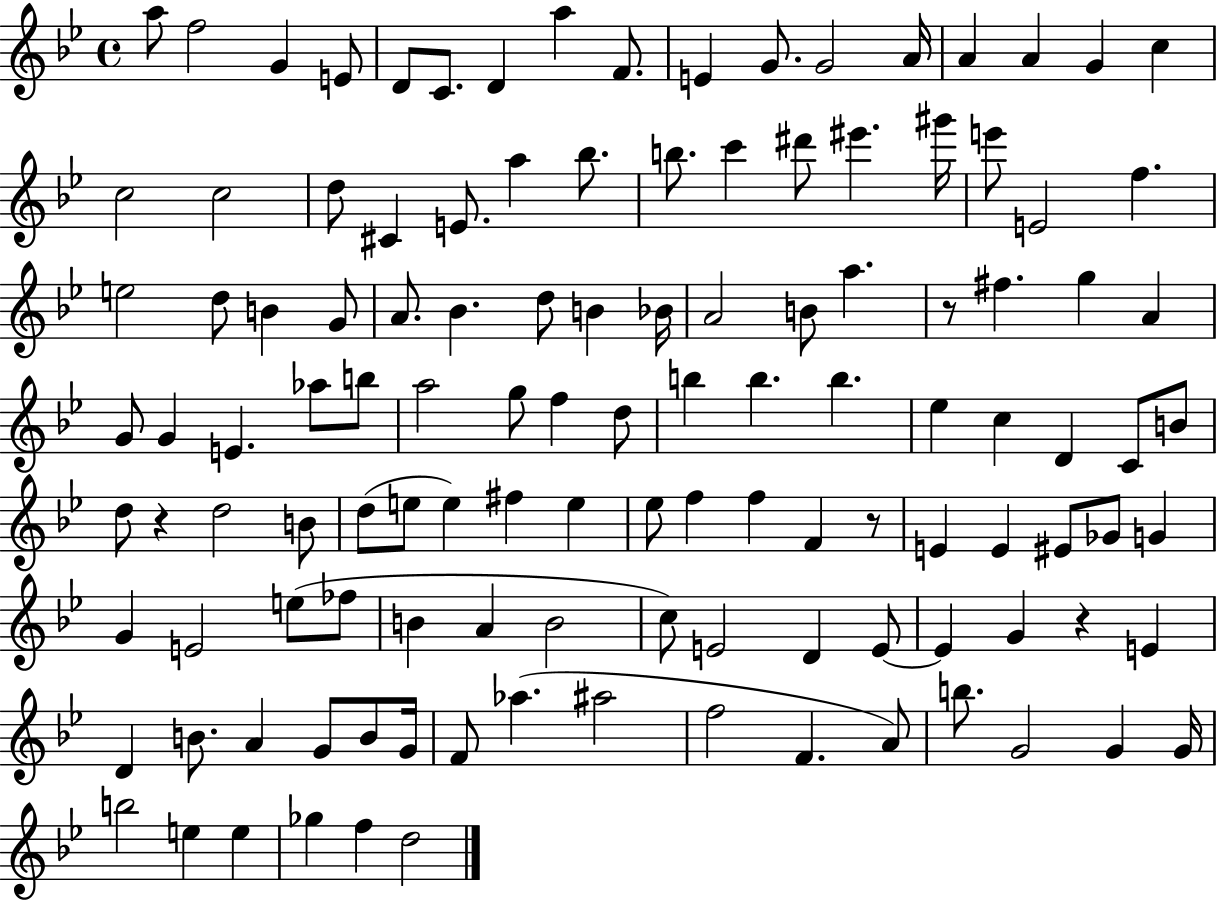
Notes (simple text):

A5/e F5/h G4/q E4/e D4/e C4/e. D4/q A5/q F4/e. E4/q G4/e. G4/h A4/s A4/q A4/q G4/q C5/q C5/h C5/h D5/e C#4/q E4/e. A5/q Bb5/e. B5/e. C6/q D#6/e E#6/q. G#6/s E6/e E4/h F5/q. E5/h D5/e B4/q G4/e A4/e. Bb4/q. D5/e B4/q Bb4/s A4/h B4/e A5/q. R/e F#5/q. G5/q A4/q G4/e G4/q E4/q. Ab5/e B5/e A5/h G5/e F5/q D5/e B5/q B5/q. B5/q. Eb5/q C5/q D4/q C4/e B4/e D5/e R/q D5/h B4/e D5/e E5/e E5/q F#5/q E5/q Eb5/e F5/q F5/q F4/q R/e E4/q E4/q E#4/e Gb4/e G4/q G4/q E4/h E5/e Fb5/e B4/q A4/q B4/h C5/e E4/h D4/q E4/e E4/q G4/q R/q E4/q D4/q B4/e. A4/q G4/e B4/e G4/s F4/e Ab5/q. A#5/h F5/h F4/q. A4/e B5/e. G4/h G4/q G4/s B5/h E5/q E5/q Gb5/q F5/q D5/h